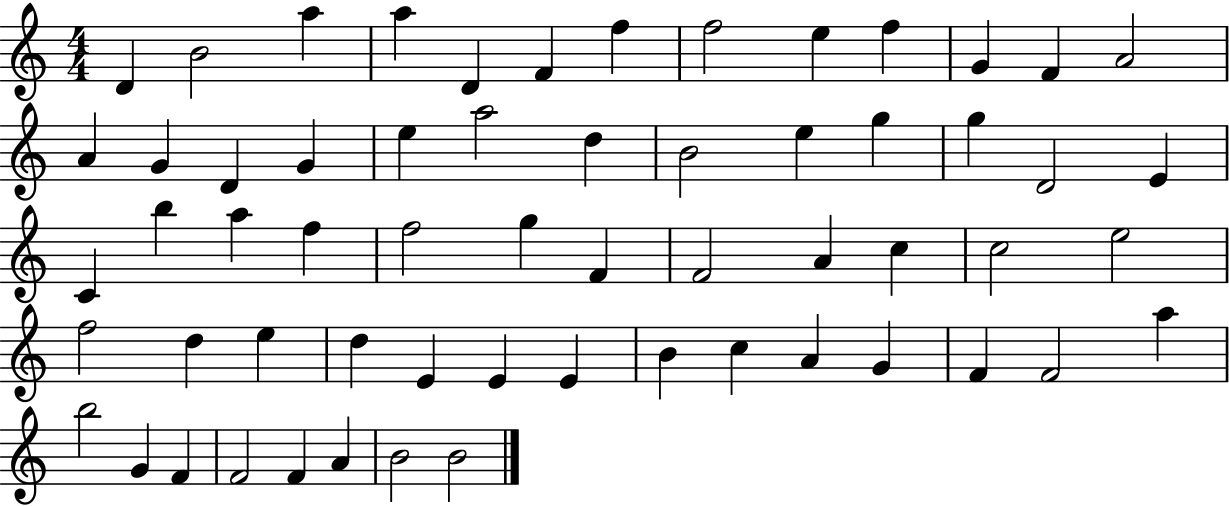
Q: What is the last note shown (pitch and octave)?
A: B4